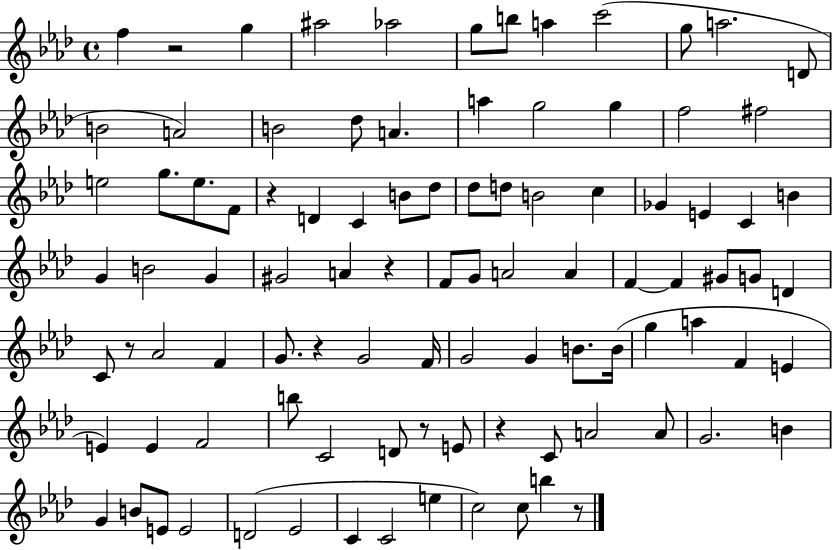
F5/q R/h G5/q A#5/h Ab5/h G5/e B5/e A5/q C6/h G5/e A5/h. D4/e B4/h A4/h B4/h Db5/e A4/q. A5/q G5/h G5/q F5/h F#5/h E5/h G5/e. E5/e. F4/e R/q D4/q C4/q B4/e Db5/e Db5/e D5/e B4/h C5/q Gb4/q E4/q C4/q B4/q G4/q B4/h G4/q G#4/h A4/q R/q F4/e G4/e A4/h A4/q F4/q F4/q G#4/e G4/e D4/q C4/e R/e Ab4/h F4/q G4/e. R/q G4/h F4/s G4/h G4/q B4/e. B4/s G5/q A5/q F4/q E4/q E4/q E4/q F4/h B5/e C4/h D4/e R/e E4/e R/q C4/e A4/h A4/e G4/h. B4/q G4/q B4/e E4/e E4/h D4/h Eb4/h C4/q C4/h E5/q C5/h C5/e B5/q R/e